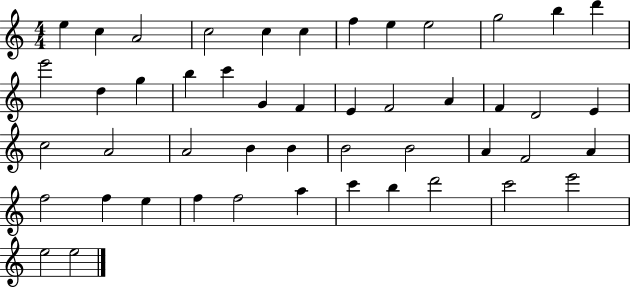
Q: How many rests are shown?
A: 0